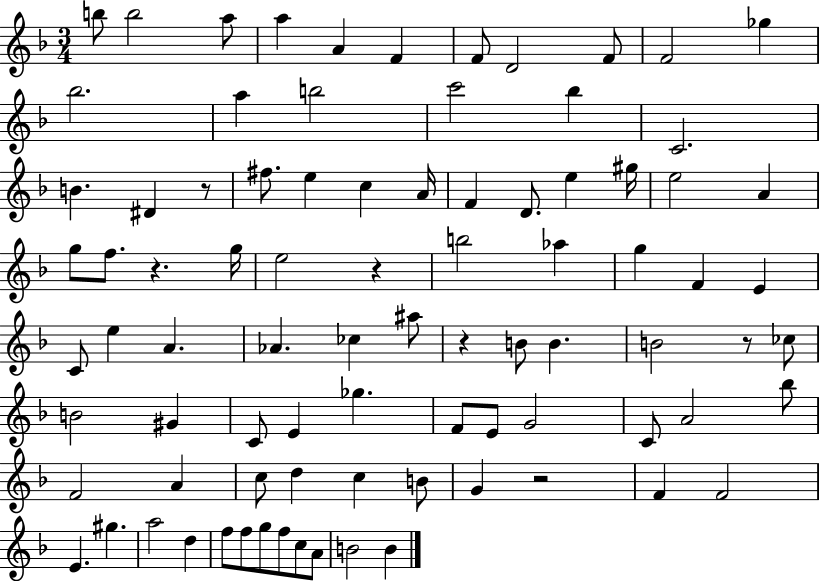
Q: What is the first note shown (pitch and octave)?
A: B5